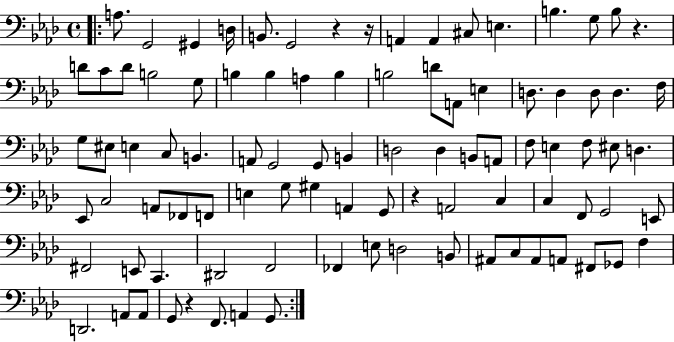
{
  \clef bass
  \time 4/4
  \defaultTimeSignature
  \key aes \major
  \repeat volta 2 { \bar ".|:" a8. g,2 gis,4 d16 | b,8. g,2 r4 r16 | a,4 a,4 cis8 e4. | b4. g8 b8 r4. | \break d'8 c'8 d'8 b2 g8 | b4 b4 a4 b4 | b2 d'8 a,8 e4 | d8. d4 d8 d4. f16 | \break g8 eis8 e4 c8 b,4. | a,8 g,2 g,8 b,4 | d2 d4 b,8 a,8 | f8 e4 f8 eis8 d4. | \break ees,8 c2 a,8 fes,8 f,8 | e4 g8 gis4 a,4 g,8 | r4 a,2 c4 | c4 f,8 g,2 e,8 | \break fis,2 e,8 c,4. | dis,2 f,2 | fes,4 e8 d2 b,8 | ais,8 c8 ais,8 a,8 fis,8 ges,8 f4 | \break d,2. a,8 a,8 | g,8 r4 f,8. a,4 g,8. | }
}